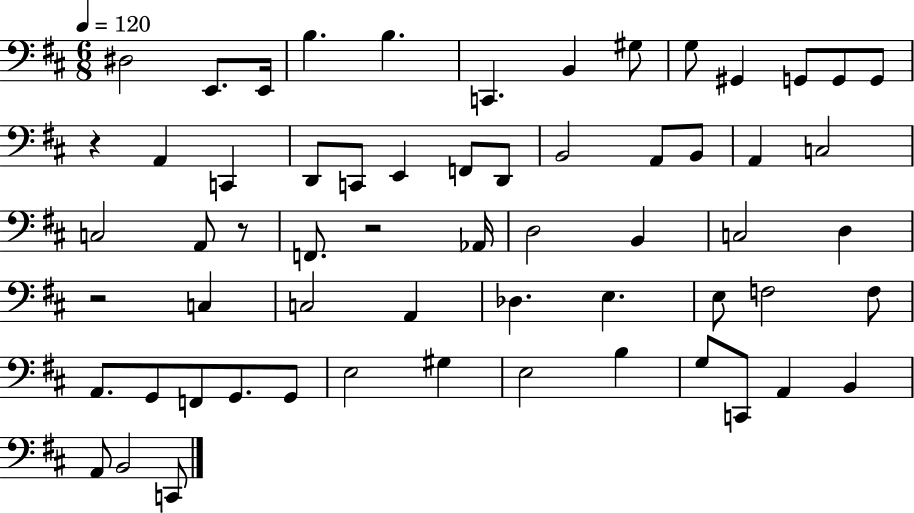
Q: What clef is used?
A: bass